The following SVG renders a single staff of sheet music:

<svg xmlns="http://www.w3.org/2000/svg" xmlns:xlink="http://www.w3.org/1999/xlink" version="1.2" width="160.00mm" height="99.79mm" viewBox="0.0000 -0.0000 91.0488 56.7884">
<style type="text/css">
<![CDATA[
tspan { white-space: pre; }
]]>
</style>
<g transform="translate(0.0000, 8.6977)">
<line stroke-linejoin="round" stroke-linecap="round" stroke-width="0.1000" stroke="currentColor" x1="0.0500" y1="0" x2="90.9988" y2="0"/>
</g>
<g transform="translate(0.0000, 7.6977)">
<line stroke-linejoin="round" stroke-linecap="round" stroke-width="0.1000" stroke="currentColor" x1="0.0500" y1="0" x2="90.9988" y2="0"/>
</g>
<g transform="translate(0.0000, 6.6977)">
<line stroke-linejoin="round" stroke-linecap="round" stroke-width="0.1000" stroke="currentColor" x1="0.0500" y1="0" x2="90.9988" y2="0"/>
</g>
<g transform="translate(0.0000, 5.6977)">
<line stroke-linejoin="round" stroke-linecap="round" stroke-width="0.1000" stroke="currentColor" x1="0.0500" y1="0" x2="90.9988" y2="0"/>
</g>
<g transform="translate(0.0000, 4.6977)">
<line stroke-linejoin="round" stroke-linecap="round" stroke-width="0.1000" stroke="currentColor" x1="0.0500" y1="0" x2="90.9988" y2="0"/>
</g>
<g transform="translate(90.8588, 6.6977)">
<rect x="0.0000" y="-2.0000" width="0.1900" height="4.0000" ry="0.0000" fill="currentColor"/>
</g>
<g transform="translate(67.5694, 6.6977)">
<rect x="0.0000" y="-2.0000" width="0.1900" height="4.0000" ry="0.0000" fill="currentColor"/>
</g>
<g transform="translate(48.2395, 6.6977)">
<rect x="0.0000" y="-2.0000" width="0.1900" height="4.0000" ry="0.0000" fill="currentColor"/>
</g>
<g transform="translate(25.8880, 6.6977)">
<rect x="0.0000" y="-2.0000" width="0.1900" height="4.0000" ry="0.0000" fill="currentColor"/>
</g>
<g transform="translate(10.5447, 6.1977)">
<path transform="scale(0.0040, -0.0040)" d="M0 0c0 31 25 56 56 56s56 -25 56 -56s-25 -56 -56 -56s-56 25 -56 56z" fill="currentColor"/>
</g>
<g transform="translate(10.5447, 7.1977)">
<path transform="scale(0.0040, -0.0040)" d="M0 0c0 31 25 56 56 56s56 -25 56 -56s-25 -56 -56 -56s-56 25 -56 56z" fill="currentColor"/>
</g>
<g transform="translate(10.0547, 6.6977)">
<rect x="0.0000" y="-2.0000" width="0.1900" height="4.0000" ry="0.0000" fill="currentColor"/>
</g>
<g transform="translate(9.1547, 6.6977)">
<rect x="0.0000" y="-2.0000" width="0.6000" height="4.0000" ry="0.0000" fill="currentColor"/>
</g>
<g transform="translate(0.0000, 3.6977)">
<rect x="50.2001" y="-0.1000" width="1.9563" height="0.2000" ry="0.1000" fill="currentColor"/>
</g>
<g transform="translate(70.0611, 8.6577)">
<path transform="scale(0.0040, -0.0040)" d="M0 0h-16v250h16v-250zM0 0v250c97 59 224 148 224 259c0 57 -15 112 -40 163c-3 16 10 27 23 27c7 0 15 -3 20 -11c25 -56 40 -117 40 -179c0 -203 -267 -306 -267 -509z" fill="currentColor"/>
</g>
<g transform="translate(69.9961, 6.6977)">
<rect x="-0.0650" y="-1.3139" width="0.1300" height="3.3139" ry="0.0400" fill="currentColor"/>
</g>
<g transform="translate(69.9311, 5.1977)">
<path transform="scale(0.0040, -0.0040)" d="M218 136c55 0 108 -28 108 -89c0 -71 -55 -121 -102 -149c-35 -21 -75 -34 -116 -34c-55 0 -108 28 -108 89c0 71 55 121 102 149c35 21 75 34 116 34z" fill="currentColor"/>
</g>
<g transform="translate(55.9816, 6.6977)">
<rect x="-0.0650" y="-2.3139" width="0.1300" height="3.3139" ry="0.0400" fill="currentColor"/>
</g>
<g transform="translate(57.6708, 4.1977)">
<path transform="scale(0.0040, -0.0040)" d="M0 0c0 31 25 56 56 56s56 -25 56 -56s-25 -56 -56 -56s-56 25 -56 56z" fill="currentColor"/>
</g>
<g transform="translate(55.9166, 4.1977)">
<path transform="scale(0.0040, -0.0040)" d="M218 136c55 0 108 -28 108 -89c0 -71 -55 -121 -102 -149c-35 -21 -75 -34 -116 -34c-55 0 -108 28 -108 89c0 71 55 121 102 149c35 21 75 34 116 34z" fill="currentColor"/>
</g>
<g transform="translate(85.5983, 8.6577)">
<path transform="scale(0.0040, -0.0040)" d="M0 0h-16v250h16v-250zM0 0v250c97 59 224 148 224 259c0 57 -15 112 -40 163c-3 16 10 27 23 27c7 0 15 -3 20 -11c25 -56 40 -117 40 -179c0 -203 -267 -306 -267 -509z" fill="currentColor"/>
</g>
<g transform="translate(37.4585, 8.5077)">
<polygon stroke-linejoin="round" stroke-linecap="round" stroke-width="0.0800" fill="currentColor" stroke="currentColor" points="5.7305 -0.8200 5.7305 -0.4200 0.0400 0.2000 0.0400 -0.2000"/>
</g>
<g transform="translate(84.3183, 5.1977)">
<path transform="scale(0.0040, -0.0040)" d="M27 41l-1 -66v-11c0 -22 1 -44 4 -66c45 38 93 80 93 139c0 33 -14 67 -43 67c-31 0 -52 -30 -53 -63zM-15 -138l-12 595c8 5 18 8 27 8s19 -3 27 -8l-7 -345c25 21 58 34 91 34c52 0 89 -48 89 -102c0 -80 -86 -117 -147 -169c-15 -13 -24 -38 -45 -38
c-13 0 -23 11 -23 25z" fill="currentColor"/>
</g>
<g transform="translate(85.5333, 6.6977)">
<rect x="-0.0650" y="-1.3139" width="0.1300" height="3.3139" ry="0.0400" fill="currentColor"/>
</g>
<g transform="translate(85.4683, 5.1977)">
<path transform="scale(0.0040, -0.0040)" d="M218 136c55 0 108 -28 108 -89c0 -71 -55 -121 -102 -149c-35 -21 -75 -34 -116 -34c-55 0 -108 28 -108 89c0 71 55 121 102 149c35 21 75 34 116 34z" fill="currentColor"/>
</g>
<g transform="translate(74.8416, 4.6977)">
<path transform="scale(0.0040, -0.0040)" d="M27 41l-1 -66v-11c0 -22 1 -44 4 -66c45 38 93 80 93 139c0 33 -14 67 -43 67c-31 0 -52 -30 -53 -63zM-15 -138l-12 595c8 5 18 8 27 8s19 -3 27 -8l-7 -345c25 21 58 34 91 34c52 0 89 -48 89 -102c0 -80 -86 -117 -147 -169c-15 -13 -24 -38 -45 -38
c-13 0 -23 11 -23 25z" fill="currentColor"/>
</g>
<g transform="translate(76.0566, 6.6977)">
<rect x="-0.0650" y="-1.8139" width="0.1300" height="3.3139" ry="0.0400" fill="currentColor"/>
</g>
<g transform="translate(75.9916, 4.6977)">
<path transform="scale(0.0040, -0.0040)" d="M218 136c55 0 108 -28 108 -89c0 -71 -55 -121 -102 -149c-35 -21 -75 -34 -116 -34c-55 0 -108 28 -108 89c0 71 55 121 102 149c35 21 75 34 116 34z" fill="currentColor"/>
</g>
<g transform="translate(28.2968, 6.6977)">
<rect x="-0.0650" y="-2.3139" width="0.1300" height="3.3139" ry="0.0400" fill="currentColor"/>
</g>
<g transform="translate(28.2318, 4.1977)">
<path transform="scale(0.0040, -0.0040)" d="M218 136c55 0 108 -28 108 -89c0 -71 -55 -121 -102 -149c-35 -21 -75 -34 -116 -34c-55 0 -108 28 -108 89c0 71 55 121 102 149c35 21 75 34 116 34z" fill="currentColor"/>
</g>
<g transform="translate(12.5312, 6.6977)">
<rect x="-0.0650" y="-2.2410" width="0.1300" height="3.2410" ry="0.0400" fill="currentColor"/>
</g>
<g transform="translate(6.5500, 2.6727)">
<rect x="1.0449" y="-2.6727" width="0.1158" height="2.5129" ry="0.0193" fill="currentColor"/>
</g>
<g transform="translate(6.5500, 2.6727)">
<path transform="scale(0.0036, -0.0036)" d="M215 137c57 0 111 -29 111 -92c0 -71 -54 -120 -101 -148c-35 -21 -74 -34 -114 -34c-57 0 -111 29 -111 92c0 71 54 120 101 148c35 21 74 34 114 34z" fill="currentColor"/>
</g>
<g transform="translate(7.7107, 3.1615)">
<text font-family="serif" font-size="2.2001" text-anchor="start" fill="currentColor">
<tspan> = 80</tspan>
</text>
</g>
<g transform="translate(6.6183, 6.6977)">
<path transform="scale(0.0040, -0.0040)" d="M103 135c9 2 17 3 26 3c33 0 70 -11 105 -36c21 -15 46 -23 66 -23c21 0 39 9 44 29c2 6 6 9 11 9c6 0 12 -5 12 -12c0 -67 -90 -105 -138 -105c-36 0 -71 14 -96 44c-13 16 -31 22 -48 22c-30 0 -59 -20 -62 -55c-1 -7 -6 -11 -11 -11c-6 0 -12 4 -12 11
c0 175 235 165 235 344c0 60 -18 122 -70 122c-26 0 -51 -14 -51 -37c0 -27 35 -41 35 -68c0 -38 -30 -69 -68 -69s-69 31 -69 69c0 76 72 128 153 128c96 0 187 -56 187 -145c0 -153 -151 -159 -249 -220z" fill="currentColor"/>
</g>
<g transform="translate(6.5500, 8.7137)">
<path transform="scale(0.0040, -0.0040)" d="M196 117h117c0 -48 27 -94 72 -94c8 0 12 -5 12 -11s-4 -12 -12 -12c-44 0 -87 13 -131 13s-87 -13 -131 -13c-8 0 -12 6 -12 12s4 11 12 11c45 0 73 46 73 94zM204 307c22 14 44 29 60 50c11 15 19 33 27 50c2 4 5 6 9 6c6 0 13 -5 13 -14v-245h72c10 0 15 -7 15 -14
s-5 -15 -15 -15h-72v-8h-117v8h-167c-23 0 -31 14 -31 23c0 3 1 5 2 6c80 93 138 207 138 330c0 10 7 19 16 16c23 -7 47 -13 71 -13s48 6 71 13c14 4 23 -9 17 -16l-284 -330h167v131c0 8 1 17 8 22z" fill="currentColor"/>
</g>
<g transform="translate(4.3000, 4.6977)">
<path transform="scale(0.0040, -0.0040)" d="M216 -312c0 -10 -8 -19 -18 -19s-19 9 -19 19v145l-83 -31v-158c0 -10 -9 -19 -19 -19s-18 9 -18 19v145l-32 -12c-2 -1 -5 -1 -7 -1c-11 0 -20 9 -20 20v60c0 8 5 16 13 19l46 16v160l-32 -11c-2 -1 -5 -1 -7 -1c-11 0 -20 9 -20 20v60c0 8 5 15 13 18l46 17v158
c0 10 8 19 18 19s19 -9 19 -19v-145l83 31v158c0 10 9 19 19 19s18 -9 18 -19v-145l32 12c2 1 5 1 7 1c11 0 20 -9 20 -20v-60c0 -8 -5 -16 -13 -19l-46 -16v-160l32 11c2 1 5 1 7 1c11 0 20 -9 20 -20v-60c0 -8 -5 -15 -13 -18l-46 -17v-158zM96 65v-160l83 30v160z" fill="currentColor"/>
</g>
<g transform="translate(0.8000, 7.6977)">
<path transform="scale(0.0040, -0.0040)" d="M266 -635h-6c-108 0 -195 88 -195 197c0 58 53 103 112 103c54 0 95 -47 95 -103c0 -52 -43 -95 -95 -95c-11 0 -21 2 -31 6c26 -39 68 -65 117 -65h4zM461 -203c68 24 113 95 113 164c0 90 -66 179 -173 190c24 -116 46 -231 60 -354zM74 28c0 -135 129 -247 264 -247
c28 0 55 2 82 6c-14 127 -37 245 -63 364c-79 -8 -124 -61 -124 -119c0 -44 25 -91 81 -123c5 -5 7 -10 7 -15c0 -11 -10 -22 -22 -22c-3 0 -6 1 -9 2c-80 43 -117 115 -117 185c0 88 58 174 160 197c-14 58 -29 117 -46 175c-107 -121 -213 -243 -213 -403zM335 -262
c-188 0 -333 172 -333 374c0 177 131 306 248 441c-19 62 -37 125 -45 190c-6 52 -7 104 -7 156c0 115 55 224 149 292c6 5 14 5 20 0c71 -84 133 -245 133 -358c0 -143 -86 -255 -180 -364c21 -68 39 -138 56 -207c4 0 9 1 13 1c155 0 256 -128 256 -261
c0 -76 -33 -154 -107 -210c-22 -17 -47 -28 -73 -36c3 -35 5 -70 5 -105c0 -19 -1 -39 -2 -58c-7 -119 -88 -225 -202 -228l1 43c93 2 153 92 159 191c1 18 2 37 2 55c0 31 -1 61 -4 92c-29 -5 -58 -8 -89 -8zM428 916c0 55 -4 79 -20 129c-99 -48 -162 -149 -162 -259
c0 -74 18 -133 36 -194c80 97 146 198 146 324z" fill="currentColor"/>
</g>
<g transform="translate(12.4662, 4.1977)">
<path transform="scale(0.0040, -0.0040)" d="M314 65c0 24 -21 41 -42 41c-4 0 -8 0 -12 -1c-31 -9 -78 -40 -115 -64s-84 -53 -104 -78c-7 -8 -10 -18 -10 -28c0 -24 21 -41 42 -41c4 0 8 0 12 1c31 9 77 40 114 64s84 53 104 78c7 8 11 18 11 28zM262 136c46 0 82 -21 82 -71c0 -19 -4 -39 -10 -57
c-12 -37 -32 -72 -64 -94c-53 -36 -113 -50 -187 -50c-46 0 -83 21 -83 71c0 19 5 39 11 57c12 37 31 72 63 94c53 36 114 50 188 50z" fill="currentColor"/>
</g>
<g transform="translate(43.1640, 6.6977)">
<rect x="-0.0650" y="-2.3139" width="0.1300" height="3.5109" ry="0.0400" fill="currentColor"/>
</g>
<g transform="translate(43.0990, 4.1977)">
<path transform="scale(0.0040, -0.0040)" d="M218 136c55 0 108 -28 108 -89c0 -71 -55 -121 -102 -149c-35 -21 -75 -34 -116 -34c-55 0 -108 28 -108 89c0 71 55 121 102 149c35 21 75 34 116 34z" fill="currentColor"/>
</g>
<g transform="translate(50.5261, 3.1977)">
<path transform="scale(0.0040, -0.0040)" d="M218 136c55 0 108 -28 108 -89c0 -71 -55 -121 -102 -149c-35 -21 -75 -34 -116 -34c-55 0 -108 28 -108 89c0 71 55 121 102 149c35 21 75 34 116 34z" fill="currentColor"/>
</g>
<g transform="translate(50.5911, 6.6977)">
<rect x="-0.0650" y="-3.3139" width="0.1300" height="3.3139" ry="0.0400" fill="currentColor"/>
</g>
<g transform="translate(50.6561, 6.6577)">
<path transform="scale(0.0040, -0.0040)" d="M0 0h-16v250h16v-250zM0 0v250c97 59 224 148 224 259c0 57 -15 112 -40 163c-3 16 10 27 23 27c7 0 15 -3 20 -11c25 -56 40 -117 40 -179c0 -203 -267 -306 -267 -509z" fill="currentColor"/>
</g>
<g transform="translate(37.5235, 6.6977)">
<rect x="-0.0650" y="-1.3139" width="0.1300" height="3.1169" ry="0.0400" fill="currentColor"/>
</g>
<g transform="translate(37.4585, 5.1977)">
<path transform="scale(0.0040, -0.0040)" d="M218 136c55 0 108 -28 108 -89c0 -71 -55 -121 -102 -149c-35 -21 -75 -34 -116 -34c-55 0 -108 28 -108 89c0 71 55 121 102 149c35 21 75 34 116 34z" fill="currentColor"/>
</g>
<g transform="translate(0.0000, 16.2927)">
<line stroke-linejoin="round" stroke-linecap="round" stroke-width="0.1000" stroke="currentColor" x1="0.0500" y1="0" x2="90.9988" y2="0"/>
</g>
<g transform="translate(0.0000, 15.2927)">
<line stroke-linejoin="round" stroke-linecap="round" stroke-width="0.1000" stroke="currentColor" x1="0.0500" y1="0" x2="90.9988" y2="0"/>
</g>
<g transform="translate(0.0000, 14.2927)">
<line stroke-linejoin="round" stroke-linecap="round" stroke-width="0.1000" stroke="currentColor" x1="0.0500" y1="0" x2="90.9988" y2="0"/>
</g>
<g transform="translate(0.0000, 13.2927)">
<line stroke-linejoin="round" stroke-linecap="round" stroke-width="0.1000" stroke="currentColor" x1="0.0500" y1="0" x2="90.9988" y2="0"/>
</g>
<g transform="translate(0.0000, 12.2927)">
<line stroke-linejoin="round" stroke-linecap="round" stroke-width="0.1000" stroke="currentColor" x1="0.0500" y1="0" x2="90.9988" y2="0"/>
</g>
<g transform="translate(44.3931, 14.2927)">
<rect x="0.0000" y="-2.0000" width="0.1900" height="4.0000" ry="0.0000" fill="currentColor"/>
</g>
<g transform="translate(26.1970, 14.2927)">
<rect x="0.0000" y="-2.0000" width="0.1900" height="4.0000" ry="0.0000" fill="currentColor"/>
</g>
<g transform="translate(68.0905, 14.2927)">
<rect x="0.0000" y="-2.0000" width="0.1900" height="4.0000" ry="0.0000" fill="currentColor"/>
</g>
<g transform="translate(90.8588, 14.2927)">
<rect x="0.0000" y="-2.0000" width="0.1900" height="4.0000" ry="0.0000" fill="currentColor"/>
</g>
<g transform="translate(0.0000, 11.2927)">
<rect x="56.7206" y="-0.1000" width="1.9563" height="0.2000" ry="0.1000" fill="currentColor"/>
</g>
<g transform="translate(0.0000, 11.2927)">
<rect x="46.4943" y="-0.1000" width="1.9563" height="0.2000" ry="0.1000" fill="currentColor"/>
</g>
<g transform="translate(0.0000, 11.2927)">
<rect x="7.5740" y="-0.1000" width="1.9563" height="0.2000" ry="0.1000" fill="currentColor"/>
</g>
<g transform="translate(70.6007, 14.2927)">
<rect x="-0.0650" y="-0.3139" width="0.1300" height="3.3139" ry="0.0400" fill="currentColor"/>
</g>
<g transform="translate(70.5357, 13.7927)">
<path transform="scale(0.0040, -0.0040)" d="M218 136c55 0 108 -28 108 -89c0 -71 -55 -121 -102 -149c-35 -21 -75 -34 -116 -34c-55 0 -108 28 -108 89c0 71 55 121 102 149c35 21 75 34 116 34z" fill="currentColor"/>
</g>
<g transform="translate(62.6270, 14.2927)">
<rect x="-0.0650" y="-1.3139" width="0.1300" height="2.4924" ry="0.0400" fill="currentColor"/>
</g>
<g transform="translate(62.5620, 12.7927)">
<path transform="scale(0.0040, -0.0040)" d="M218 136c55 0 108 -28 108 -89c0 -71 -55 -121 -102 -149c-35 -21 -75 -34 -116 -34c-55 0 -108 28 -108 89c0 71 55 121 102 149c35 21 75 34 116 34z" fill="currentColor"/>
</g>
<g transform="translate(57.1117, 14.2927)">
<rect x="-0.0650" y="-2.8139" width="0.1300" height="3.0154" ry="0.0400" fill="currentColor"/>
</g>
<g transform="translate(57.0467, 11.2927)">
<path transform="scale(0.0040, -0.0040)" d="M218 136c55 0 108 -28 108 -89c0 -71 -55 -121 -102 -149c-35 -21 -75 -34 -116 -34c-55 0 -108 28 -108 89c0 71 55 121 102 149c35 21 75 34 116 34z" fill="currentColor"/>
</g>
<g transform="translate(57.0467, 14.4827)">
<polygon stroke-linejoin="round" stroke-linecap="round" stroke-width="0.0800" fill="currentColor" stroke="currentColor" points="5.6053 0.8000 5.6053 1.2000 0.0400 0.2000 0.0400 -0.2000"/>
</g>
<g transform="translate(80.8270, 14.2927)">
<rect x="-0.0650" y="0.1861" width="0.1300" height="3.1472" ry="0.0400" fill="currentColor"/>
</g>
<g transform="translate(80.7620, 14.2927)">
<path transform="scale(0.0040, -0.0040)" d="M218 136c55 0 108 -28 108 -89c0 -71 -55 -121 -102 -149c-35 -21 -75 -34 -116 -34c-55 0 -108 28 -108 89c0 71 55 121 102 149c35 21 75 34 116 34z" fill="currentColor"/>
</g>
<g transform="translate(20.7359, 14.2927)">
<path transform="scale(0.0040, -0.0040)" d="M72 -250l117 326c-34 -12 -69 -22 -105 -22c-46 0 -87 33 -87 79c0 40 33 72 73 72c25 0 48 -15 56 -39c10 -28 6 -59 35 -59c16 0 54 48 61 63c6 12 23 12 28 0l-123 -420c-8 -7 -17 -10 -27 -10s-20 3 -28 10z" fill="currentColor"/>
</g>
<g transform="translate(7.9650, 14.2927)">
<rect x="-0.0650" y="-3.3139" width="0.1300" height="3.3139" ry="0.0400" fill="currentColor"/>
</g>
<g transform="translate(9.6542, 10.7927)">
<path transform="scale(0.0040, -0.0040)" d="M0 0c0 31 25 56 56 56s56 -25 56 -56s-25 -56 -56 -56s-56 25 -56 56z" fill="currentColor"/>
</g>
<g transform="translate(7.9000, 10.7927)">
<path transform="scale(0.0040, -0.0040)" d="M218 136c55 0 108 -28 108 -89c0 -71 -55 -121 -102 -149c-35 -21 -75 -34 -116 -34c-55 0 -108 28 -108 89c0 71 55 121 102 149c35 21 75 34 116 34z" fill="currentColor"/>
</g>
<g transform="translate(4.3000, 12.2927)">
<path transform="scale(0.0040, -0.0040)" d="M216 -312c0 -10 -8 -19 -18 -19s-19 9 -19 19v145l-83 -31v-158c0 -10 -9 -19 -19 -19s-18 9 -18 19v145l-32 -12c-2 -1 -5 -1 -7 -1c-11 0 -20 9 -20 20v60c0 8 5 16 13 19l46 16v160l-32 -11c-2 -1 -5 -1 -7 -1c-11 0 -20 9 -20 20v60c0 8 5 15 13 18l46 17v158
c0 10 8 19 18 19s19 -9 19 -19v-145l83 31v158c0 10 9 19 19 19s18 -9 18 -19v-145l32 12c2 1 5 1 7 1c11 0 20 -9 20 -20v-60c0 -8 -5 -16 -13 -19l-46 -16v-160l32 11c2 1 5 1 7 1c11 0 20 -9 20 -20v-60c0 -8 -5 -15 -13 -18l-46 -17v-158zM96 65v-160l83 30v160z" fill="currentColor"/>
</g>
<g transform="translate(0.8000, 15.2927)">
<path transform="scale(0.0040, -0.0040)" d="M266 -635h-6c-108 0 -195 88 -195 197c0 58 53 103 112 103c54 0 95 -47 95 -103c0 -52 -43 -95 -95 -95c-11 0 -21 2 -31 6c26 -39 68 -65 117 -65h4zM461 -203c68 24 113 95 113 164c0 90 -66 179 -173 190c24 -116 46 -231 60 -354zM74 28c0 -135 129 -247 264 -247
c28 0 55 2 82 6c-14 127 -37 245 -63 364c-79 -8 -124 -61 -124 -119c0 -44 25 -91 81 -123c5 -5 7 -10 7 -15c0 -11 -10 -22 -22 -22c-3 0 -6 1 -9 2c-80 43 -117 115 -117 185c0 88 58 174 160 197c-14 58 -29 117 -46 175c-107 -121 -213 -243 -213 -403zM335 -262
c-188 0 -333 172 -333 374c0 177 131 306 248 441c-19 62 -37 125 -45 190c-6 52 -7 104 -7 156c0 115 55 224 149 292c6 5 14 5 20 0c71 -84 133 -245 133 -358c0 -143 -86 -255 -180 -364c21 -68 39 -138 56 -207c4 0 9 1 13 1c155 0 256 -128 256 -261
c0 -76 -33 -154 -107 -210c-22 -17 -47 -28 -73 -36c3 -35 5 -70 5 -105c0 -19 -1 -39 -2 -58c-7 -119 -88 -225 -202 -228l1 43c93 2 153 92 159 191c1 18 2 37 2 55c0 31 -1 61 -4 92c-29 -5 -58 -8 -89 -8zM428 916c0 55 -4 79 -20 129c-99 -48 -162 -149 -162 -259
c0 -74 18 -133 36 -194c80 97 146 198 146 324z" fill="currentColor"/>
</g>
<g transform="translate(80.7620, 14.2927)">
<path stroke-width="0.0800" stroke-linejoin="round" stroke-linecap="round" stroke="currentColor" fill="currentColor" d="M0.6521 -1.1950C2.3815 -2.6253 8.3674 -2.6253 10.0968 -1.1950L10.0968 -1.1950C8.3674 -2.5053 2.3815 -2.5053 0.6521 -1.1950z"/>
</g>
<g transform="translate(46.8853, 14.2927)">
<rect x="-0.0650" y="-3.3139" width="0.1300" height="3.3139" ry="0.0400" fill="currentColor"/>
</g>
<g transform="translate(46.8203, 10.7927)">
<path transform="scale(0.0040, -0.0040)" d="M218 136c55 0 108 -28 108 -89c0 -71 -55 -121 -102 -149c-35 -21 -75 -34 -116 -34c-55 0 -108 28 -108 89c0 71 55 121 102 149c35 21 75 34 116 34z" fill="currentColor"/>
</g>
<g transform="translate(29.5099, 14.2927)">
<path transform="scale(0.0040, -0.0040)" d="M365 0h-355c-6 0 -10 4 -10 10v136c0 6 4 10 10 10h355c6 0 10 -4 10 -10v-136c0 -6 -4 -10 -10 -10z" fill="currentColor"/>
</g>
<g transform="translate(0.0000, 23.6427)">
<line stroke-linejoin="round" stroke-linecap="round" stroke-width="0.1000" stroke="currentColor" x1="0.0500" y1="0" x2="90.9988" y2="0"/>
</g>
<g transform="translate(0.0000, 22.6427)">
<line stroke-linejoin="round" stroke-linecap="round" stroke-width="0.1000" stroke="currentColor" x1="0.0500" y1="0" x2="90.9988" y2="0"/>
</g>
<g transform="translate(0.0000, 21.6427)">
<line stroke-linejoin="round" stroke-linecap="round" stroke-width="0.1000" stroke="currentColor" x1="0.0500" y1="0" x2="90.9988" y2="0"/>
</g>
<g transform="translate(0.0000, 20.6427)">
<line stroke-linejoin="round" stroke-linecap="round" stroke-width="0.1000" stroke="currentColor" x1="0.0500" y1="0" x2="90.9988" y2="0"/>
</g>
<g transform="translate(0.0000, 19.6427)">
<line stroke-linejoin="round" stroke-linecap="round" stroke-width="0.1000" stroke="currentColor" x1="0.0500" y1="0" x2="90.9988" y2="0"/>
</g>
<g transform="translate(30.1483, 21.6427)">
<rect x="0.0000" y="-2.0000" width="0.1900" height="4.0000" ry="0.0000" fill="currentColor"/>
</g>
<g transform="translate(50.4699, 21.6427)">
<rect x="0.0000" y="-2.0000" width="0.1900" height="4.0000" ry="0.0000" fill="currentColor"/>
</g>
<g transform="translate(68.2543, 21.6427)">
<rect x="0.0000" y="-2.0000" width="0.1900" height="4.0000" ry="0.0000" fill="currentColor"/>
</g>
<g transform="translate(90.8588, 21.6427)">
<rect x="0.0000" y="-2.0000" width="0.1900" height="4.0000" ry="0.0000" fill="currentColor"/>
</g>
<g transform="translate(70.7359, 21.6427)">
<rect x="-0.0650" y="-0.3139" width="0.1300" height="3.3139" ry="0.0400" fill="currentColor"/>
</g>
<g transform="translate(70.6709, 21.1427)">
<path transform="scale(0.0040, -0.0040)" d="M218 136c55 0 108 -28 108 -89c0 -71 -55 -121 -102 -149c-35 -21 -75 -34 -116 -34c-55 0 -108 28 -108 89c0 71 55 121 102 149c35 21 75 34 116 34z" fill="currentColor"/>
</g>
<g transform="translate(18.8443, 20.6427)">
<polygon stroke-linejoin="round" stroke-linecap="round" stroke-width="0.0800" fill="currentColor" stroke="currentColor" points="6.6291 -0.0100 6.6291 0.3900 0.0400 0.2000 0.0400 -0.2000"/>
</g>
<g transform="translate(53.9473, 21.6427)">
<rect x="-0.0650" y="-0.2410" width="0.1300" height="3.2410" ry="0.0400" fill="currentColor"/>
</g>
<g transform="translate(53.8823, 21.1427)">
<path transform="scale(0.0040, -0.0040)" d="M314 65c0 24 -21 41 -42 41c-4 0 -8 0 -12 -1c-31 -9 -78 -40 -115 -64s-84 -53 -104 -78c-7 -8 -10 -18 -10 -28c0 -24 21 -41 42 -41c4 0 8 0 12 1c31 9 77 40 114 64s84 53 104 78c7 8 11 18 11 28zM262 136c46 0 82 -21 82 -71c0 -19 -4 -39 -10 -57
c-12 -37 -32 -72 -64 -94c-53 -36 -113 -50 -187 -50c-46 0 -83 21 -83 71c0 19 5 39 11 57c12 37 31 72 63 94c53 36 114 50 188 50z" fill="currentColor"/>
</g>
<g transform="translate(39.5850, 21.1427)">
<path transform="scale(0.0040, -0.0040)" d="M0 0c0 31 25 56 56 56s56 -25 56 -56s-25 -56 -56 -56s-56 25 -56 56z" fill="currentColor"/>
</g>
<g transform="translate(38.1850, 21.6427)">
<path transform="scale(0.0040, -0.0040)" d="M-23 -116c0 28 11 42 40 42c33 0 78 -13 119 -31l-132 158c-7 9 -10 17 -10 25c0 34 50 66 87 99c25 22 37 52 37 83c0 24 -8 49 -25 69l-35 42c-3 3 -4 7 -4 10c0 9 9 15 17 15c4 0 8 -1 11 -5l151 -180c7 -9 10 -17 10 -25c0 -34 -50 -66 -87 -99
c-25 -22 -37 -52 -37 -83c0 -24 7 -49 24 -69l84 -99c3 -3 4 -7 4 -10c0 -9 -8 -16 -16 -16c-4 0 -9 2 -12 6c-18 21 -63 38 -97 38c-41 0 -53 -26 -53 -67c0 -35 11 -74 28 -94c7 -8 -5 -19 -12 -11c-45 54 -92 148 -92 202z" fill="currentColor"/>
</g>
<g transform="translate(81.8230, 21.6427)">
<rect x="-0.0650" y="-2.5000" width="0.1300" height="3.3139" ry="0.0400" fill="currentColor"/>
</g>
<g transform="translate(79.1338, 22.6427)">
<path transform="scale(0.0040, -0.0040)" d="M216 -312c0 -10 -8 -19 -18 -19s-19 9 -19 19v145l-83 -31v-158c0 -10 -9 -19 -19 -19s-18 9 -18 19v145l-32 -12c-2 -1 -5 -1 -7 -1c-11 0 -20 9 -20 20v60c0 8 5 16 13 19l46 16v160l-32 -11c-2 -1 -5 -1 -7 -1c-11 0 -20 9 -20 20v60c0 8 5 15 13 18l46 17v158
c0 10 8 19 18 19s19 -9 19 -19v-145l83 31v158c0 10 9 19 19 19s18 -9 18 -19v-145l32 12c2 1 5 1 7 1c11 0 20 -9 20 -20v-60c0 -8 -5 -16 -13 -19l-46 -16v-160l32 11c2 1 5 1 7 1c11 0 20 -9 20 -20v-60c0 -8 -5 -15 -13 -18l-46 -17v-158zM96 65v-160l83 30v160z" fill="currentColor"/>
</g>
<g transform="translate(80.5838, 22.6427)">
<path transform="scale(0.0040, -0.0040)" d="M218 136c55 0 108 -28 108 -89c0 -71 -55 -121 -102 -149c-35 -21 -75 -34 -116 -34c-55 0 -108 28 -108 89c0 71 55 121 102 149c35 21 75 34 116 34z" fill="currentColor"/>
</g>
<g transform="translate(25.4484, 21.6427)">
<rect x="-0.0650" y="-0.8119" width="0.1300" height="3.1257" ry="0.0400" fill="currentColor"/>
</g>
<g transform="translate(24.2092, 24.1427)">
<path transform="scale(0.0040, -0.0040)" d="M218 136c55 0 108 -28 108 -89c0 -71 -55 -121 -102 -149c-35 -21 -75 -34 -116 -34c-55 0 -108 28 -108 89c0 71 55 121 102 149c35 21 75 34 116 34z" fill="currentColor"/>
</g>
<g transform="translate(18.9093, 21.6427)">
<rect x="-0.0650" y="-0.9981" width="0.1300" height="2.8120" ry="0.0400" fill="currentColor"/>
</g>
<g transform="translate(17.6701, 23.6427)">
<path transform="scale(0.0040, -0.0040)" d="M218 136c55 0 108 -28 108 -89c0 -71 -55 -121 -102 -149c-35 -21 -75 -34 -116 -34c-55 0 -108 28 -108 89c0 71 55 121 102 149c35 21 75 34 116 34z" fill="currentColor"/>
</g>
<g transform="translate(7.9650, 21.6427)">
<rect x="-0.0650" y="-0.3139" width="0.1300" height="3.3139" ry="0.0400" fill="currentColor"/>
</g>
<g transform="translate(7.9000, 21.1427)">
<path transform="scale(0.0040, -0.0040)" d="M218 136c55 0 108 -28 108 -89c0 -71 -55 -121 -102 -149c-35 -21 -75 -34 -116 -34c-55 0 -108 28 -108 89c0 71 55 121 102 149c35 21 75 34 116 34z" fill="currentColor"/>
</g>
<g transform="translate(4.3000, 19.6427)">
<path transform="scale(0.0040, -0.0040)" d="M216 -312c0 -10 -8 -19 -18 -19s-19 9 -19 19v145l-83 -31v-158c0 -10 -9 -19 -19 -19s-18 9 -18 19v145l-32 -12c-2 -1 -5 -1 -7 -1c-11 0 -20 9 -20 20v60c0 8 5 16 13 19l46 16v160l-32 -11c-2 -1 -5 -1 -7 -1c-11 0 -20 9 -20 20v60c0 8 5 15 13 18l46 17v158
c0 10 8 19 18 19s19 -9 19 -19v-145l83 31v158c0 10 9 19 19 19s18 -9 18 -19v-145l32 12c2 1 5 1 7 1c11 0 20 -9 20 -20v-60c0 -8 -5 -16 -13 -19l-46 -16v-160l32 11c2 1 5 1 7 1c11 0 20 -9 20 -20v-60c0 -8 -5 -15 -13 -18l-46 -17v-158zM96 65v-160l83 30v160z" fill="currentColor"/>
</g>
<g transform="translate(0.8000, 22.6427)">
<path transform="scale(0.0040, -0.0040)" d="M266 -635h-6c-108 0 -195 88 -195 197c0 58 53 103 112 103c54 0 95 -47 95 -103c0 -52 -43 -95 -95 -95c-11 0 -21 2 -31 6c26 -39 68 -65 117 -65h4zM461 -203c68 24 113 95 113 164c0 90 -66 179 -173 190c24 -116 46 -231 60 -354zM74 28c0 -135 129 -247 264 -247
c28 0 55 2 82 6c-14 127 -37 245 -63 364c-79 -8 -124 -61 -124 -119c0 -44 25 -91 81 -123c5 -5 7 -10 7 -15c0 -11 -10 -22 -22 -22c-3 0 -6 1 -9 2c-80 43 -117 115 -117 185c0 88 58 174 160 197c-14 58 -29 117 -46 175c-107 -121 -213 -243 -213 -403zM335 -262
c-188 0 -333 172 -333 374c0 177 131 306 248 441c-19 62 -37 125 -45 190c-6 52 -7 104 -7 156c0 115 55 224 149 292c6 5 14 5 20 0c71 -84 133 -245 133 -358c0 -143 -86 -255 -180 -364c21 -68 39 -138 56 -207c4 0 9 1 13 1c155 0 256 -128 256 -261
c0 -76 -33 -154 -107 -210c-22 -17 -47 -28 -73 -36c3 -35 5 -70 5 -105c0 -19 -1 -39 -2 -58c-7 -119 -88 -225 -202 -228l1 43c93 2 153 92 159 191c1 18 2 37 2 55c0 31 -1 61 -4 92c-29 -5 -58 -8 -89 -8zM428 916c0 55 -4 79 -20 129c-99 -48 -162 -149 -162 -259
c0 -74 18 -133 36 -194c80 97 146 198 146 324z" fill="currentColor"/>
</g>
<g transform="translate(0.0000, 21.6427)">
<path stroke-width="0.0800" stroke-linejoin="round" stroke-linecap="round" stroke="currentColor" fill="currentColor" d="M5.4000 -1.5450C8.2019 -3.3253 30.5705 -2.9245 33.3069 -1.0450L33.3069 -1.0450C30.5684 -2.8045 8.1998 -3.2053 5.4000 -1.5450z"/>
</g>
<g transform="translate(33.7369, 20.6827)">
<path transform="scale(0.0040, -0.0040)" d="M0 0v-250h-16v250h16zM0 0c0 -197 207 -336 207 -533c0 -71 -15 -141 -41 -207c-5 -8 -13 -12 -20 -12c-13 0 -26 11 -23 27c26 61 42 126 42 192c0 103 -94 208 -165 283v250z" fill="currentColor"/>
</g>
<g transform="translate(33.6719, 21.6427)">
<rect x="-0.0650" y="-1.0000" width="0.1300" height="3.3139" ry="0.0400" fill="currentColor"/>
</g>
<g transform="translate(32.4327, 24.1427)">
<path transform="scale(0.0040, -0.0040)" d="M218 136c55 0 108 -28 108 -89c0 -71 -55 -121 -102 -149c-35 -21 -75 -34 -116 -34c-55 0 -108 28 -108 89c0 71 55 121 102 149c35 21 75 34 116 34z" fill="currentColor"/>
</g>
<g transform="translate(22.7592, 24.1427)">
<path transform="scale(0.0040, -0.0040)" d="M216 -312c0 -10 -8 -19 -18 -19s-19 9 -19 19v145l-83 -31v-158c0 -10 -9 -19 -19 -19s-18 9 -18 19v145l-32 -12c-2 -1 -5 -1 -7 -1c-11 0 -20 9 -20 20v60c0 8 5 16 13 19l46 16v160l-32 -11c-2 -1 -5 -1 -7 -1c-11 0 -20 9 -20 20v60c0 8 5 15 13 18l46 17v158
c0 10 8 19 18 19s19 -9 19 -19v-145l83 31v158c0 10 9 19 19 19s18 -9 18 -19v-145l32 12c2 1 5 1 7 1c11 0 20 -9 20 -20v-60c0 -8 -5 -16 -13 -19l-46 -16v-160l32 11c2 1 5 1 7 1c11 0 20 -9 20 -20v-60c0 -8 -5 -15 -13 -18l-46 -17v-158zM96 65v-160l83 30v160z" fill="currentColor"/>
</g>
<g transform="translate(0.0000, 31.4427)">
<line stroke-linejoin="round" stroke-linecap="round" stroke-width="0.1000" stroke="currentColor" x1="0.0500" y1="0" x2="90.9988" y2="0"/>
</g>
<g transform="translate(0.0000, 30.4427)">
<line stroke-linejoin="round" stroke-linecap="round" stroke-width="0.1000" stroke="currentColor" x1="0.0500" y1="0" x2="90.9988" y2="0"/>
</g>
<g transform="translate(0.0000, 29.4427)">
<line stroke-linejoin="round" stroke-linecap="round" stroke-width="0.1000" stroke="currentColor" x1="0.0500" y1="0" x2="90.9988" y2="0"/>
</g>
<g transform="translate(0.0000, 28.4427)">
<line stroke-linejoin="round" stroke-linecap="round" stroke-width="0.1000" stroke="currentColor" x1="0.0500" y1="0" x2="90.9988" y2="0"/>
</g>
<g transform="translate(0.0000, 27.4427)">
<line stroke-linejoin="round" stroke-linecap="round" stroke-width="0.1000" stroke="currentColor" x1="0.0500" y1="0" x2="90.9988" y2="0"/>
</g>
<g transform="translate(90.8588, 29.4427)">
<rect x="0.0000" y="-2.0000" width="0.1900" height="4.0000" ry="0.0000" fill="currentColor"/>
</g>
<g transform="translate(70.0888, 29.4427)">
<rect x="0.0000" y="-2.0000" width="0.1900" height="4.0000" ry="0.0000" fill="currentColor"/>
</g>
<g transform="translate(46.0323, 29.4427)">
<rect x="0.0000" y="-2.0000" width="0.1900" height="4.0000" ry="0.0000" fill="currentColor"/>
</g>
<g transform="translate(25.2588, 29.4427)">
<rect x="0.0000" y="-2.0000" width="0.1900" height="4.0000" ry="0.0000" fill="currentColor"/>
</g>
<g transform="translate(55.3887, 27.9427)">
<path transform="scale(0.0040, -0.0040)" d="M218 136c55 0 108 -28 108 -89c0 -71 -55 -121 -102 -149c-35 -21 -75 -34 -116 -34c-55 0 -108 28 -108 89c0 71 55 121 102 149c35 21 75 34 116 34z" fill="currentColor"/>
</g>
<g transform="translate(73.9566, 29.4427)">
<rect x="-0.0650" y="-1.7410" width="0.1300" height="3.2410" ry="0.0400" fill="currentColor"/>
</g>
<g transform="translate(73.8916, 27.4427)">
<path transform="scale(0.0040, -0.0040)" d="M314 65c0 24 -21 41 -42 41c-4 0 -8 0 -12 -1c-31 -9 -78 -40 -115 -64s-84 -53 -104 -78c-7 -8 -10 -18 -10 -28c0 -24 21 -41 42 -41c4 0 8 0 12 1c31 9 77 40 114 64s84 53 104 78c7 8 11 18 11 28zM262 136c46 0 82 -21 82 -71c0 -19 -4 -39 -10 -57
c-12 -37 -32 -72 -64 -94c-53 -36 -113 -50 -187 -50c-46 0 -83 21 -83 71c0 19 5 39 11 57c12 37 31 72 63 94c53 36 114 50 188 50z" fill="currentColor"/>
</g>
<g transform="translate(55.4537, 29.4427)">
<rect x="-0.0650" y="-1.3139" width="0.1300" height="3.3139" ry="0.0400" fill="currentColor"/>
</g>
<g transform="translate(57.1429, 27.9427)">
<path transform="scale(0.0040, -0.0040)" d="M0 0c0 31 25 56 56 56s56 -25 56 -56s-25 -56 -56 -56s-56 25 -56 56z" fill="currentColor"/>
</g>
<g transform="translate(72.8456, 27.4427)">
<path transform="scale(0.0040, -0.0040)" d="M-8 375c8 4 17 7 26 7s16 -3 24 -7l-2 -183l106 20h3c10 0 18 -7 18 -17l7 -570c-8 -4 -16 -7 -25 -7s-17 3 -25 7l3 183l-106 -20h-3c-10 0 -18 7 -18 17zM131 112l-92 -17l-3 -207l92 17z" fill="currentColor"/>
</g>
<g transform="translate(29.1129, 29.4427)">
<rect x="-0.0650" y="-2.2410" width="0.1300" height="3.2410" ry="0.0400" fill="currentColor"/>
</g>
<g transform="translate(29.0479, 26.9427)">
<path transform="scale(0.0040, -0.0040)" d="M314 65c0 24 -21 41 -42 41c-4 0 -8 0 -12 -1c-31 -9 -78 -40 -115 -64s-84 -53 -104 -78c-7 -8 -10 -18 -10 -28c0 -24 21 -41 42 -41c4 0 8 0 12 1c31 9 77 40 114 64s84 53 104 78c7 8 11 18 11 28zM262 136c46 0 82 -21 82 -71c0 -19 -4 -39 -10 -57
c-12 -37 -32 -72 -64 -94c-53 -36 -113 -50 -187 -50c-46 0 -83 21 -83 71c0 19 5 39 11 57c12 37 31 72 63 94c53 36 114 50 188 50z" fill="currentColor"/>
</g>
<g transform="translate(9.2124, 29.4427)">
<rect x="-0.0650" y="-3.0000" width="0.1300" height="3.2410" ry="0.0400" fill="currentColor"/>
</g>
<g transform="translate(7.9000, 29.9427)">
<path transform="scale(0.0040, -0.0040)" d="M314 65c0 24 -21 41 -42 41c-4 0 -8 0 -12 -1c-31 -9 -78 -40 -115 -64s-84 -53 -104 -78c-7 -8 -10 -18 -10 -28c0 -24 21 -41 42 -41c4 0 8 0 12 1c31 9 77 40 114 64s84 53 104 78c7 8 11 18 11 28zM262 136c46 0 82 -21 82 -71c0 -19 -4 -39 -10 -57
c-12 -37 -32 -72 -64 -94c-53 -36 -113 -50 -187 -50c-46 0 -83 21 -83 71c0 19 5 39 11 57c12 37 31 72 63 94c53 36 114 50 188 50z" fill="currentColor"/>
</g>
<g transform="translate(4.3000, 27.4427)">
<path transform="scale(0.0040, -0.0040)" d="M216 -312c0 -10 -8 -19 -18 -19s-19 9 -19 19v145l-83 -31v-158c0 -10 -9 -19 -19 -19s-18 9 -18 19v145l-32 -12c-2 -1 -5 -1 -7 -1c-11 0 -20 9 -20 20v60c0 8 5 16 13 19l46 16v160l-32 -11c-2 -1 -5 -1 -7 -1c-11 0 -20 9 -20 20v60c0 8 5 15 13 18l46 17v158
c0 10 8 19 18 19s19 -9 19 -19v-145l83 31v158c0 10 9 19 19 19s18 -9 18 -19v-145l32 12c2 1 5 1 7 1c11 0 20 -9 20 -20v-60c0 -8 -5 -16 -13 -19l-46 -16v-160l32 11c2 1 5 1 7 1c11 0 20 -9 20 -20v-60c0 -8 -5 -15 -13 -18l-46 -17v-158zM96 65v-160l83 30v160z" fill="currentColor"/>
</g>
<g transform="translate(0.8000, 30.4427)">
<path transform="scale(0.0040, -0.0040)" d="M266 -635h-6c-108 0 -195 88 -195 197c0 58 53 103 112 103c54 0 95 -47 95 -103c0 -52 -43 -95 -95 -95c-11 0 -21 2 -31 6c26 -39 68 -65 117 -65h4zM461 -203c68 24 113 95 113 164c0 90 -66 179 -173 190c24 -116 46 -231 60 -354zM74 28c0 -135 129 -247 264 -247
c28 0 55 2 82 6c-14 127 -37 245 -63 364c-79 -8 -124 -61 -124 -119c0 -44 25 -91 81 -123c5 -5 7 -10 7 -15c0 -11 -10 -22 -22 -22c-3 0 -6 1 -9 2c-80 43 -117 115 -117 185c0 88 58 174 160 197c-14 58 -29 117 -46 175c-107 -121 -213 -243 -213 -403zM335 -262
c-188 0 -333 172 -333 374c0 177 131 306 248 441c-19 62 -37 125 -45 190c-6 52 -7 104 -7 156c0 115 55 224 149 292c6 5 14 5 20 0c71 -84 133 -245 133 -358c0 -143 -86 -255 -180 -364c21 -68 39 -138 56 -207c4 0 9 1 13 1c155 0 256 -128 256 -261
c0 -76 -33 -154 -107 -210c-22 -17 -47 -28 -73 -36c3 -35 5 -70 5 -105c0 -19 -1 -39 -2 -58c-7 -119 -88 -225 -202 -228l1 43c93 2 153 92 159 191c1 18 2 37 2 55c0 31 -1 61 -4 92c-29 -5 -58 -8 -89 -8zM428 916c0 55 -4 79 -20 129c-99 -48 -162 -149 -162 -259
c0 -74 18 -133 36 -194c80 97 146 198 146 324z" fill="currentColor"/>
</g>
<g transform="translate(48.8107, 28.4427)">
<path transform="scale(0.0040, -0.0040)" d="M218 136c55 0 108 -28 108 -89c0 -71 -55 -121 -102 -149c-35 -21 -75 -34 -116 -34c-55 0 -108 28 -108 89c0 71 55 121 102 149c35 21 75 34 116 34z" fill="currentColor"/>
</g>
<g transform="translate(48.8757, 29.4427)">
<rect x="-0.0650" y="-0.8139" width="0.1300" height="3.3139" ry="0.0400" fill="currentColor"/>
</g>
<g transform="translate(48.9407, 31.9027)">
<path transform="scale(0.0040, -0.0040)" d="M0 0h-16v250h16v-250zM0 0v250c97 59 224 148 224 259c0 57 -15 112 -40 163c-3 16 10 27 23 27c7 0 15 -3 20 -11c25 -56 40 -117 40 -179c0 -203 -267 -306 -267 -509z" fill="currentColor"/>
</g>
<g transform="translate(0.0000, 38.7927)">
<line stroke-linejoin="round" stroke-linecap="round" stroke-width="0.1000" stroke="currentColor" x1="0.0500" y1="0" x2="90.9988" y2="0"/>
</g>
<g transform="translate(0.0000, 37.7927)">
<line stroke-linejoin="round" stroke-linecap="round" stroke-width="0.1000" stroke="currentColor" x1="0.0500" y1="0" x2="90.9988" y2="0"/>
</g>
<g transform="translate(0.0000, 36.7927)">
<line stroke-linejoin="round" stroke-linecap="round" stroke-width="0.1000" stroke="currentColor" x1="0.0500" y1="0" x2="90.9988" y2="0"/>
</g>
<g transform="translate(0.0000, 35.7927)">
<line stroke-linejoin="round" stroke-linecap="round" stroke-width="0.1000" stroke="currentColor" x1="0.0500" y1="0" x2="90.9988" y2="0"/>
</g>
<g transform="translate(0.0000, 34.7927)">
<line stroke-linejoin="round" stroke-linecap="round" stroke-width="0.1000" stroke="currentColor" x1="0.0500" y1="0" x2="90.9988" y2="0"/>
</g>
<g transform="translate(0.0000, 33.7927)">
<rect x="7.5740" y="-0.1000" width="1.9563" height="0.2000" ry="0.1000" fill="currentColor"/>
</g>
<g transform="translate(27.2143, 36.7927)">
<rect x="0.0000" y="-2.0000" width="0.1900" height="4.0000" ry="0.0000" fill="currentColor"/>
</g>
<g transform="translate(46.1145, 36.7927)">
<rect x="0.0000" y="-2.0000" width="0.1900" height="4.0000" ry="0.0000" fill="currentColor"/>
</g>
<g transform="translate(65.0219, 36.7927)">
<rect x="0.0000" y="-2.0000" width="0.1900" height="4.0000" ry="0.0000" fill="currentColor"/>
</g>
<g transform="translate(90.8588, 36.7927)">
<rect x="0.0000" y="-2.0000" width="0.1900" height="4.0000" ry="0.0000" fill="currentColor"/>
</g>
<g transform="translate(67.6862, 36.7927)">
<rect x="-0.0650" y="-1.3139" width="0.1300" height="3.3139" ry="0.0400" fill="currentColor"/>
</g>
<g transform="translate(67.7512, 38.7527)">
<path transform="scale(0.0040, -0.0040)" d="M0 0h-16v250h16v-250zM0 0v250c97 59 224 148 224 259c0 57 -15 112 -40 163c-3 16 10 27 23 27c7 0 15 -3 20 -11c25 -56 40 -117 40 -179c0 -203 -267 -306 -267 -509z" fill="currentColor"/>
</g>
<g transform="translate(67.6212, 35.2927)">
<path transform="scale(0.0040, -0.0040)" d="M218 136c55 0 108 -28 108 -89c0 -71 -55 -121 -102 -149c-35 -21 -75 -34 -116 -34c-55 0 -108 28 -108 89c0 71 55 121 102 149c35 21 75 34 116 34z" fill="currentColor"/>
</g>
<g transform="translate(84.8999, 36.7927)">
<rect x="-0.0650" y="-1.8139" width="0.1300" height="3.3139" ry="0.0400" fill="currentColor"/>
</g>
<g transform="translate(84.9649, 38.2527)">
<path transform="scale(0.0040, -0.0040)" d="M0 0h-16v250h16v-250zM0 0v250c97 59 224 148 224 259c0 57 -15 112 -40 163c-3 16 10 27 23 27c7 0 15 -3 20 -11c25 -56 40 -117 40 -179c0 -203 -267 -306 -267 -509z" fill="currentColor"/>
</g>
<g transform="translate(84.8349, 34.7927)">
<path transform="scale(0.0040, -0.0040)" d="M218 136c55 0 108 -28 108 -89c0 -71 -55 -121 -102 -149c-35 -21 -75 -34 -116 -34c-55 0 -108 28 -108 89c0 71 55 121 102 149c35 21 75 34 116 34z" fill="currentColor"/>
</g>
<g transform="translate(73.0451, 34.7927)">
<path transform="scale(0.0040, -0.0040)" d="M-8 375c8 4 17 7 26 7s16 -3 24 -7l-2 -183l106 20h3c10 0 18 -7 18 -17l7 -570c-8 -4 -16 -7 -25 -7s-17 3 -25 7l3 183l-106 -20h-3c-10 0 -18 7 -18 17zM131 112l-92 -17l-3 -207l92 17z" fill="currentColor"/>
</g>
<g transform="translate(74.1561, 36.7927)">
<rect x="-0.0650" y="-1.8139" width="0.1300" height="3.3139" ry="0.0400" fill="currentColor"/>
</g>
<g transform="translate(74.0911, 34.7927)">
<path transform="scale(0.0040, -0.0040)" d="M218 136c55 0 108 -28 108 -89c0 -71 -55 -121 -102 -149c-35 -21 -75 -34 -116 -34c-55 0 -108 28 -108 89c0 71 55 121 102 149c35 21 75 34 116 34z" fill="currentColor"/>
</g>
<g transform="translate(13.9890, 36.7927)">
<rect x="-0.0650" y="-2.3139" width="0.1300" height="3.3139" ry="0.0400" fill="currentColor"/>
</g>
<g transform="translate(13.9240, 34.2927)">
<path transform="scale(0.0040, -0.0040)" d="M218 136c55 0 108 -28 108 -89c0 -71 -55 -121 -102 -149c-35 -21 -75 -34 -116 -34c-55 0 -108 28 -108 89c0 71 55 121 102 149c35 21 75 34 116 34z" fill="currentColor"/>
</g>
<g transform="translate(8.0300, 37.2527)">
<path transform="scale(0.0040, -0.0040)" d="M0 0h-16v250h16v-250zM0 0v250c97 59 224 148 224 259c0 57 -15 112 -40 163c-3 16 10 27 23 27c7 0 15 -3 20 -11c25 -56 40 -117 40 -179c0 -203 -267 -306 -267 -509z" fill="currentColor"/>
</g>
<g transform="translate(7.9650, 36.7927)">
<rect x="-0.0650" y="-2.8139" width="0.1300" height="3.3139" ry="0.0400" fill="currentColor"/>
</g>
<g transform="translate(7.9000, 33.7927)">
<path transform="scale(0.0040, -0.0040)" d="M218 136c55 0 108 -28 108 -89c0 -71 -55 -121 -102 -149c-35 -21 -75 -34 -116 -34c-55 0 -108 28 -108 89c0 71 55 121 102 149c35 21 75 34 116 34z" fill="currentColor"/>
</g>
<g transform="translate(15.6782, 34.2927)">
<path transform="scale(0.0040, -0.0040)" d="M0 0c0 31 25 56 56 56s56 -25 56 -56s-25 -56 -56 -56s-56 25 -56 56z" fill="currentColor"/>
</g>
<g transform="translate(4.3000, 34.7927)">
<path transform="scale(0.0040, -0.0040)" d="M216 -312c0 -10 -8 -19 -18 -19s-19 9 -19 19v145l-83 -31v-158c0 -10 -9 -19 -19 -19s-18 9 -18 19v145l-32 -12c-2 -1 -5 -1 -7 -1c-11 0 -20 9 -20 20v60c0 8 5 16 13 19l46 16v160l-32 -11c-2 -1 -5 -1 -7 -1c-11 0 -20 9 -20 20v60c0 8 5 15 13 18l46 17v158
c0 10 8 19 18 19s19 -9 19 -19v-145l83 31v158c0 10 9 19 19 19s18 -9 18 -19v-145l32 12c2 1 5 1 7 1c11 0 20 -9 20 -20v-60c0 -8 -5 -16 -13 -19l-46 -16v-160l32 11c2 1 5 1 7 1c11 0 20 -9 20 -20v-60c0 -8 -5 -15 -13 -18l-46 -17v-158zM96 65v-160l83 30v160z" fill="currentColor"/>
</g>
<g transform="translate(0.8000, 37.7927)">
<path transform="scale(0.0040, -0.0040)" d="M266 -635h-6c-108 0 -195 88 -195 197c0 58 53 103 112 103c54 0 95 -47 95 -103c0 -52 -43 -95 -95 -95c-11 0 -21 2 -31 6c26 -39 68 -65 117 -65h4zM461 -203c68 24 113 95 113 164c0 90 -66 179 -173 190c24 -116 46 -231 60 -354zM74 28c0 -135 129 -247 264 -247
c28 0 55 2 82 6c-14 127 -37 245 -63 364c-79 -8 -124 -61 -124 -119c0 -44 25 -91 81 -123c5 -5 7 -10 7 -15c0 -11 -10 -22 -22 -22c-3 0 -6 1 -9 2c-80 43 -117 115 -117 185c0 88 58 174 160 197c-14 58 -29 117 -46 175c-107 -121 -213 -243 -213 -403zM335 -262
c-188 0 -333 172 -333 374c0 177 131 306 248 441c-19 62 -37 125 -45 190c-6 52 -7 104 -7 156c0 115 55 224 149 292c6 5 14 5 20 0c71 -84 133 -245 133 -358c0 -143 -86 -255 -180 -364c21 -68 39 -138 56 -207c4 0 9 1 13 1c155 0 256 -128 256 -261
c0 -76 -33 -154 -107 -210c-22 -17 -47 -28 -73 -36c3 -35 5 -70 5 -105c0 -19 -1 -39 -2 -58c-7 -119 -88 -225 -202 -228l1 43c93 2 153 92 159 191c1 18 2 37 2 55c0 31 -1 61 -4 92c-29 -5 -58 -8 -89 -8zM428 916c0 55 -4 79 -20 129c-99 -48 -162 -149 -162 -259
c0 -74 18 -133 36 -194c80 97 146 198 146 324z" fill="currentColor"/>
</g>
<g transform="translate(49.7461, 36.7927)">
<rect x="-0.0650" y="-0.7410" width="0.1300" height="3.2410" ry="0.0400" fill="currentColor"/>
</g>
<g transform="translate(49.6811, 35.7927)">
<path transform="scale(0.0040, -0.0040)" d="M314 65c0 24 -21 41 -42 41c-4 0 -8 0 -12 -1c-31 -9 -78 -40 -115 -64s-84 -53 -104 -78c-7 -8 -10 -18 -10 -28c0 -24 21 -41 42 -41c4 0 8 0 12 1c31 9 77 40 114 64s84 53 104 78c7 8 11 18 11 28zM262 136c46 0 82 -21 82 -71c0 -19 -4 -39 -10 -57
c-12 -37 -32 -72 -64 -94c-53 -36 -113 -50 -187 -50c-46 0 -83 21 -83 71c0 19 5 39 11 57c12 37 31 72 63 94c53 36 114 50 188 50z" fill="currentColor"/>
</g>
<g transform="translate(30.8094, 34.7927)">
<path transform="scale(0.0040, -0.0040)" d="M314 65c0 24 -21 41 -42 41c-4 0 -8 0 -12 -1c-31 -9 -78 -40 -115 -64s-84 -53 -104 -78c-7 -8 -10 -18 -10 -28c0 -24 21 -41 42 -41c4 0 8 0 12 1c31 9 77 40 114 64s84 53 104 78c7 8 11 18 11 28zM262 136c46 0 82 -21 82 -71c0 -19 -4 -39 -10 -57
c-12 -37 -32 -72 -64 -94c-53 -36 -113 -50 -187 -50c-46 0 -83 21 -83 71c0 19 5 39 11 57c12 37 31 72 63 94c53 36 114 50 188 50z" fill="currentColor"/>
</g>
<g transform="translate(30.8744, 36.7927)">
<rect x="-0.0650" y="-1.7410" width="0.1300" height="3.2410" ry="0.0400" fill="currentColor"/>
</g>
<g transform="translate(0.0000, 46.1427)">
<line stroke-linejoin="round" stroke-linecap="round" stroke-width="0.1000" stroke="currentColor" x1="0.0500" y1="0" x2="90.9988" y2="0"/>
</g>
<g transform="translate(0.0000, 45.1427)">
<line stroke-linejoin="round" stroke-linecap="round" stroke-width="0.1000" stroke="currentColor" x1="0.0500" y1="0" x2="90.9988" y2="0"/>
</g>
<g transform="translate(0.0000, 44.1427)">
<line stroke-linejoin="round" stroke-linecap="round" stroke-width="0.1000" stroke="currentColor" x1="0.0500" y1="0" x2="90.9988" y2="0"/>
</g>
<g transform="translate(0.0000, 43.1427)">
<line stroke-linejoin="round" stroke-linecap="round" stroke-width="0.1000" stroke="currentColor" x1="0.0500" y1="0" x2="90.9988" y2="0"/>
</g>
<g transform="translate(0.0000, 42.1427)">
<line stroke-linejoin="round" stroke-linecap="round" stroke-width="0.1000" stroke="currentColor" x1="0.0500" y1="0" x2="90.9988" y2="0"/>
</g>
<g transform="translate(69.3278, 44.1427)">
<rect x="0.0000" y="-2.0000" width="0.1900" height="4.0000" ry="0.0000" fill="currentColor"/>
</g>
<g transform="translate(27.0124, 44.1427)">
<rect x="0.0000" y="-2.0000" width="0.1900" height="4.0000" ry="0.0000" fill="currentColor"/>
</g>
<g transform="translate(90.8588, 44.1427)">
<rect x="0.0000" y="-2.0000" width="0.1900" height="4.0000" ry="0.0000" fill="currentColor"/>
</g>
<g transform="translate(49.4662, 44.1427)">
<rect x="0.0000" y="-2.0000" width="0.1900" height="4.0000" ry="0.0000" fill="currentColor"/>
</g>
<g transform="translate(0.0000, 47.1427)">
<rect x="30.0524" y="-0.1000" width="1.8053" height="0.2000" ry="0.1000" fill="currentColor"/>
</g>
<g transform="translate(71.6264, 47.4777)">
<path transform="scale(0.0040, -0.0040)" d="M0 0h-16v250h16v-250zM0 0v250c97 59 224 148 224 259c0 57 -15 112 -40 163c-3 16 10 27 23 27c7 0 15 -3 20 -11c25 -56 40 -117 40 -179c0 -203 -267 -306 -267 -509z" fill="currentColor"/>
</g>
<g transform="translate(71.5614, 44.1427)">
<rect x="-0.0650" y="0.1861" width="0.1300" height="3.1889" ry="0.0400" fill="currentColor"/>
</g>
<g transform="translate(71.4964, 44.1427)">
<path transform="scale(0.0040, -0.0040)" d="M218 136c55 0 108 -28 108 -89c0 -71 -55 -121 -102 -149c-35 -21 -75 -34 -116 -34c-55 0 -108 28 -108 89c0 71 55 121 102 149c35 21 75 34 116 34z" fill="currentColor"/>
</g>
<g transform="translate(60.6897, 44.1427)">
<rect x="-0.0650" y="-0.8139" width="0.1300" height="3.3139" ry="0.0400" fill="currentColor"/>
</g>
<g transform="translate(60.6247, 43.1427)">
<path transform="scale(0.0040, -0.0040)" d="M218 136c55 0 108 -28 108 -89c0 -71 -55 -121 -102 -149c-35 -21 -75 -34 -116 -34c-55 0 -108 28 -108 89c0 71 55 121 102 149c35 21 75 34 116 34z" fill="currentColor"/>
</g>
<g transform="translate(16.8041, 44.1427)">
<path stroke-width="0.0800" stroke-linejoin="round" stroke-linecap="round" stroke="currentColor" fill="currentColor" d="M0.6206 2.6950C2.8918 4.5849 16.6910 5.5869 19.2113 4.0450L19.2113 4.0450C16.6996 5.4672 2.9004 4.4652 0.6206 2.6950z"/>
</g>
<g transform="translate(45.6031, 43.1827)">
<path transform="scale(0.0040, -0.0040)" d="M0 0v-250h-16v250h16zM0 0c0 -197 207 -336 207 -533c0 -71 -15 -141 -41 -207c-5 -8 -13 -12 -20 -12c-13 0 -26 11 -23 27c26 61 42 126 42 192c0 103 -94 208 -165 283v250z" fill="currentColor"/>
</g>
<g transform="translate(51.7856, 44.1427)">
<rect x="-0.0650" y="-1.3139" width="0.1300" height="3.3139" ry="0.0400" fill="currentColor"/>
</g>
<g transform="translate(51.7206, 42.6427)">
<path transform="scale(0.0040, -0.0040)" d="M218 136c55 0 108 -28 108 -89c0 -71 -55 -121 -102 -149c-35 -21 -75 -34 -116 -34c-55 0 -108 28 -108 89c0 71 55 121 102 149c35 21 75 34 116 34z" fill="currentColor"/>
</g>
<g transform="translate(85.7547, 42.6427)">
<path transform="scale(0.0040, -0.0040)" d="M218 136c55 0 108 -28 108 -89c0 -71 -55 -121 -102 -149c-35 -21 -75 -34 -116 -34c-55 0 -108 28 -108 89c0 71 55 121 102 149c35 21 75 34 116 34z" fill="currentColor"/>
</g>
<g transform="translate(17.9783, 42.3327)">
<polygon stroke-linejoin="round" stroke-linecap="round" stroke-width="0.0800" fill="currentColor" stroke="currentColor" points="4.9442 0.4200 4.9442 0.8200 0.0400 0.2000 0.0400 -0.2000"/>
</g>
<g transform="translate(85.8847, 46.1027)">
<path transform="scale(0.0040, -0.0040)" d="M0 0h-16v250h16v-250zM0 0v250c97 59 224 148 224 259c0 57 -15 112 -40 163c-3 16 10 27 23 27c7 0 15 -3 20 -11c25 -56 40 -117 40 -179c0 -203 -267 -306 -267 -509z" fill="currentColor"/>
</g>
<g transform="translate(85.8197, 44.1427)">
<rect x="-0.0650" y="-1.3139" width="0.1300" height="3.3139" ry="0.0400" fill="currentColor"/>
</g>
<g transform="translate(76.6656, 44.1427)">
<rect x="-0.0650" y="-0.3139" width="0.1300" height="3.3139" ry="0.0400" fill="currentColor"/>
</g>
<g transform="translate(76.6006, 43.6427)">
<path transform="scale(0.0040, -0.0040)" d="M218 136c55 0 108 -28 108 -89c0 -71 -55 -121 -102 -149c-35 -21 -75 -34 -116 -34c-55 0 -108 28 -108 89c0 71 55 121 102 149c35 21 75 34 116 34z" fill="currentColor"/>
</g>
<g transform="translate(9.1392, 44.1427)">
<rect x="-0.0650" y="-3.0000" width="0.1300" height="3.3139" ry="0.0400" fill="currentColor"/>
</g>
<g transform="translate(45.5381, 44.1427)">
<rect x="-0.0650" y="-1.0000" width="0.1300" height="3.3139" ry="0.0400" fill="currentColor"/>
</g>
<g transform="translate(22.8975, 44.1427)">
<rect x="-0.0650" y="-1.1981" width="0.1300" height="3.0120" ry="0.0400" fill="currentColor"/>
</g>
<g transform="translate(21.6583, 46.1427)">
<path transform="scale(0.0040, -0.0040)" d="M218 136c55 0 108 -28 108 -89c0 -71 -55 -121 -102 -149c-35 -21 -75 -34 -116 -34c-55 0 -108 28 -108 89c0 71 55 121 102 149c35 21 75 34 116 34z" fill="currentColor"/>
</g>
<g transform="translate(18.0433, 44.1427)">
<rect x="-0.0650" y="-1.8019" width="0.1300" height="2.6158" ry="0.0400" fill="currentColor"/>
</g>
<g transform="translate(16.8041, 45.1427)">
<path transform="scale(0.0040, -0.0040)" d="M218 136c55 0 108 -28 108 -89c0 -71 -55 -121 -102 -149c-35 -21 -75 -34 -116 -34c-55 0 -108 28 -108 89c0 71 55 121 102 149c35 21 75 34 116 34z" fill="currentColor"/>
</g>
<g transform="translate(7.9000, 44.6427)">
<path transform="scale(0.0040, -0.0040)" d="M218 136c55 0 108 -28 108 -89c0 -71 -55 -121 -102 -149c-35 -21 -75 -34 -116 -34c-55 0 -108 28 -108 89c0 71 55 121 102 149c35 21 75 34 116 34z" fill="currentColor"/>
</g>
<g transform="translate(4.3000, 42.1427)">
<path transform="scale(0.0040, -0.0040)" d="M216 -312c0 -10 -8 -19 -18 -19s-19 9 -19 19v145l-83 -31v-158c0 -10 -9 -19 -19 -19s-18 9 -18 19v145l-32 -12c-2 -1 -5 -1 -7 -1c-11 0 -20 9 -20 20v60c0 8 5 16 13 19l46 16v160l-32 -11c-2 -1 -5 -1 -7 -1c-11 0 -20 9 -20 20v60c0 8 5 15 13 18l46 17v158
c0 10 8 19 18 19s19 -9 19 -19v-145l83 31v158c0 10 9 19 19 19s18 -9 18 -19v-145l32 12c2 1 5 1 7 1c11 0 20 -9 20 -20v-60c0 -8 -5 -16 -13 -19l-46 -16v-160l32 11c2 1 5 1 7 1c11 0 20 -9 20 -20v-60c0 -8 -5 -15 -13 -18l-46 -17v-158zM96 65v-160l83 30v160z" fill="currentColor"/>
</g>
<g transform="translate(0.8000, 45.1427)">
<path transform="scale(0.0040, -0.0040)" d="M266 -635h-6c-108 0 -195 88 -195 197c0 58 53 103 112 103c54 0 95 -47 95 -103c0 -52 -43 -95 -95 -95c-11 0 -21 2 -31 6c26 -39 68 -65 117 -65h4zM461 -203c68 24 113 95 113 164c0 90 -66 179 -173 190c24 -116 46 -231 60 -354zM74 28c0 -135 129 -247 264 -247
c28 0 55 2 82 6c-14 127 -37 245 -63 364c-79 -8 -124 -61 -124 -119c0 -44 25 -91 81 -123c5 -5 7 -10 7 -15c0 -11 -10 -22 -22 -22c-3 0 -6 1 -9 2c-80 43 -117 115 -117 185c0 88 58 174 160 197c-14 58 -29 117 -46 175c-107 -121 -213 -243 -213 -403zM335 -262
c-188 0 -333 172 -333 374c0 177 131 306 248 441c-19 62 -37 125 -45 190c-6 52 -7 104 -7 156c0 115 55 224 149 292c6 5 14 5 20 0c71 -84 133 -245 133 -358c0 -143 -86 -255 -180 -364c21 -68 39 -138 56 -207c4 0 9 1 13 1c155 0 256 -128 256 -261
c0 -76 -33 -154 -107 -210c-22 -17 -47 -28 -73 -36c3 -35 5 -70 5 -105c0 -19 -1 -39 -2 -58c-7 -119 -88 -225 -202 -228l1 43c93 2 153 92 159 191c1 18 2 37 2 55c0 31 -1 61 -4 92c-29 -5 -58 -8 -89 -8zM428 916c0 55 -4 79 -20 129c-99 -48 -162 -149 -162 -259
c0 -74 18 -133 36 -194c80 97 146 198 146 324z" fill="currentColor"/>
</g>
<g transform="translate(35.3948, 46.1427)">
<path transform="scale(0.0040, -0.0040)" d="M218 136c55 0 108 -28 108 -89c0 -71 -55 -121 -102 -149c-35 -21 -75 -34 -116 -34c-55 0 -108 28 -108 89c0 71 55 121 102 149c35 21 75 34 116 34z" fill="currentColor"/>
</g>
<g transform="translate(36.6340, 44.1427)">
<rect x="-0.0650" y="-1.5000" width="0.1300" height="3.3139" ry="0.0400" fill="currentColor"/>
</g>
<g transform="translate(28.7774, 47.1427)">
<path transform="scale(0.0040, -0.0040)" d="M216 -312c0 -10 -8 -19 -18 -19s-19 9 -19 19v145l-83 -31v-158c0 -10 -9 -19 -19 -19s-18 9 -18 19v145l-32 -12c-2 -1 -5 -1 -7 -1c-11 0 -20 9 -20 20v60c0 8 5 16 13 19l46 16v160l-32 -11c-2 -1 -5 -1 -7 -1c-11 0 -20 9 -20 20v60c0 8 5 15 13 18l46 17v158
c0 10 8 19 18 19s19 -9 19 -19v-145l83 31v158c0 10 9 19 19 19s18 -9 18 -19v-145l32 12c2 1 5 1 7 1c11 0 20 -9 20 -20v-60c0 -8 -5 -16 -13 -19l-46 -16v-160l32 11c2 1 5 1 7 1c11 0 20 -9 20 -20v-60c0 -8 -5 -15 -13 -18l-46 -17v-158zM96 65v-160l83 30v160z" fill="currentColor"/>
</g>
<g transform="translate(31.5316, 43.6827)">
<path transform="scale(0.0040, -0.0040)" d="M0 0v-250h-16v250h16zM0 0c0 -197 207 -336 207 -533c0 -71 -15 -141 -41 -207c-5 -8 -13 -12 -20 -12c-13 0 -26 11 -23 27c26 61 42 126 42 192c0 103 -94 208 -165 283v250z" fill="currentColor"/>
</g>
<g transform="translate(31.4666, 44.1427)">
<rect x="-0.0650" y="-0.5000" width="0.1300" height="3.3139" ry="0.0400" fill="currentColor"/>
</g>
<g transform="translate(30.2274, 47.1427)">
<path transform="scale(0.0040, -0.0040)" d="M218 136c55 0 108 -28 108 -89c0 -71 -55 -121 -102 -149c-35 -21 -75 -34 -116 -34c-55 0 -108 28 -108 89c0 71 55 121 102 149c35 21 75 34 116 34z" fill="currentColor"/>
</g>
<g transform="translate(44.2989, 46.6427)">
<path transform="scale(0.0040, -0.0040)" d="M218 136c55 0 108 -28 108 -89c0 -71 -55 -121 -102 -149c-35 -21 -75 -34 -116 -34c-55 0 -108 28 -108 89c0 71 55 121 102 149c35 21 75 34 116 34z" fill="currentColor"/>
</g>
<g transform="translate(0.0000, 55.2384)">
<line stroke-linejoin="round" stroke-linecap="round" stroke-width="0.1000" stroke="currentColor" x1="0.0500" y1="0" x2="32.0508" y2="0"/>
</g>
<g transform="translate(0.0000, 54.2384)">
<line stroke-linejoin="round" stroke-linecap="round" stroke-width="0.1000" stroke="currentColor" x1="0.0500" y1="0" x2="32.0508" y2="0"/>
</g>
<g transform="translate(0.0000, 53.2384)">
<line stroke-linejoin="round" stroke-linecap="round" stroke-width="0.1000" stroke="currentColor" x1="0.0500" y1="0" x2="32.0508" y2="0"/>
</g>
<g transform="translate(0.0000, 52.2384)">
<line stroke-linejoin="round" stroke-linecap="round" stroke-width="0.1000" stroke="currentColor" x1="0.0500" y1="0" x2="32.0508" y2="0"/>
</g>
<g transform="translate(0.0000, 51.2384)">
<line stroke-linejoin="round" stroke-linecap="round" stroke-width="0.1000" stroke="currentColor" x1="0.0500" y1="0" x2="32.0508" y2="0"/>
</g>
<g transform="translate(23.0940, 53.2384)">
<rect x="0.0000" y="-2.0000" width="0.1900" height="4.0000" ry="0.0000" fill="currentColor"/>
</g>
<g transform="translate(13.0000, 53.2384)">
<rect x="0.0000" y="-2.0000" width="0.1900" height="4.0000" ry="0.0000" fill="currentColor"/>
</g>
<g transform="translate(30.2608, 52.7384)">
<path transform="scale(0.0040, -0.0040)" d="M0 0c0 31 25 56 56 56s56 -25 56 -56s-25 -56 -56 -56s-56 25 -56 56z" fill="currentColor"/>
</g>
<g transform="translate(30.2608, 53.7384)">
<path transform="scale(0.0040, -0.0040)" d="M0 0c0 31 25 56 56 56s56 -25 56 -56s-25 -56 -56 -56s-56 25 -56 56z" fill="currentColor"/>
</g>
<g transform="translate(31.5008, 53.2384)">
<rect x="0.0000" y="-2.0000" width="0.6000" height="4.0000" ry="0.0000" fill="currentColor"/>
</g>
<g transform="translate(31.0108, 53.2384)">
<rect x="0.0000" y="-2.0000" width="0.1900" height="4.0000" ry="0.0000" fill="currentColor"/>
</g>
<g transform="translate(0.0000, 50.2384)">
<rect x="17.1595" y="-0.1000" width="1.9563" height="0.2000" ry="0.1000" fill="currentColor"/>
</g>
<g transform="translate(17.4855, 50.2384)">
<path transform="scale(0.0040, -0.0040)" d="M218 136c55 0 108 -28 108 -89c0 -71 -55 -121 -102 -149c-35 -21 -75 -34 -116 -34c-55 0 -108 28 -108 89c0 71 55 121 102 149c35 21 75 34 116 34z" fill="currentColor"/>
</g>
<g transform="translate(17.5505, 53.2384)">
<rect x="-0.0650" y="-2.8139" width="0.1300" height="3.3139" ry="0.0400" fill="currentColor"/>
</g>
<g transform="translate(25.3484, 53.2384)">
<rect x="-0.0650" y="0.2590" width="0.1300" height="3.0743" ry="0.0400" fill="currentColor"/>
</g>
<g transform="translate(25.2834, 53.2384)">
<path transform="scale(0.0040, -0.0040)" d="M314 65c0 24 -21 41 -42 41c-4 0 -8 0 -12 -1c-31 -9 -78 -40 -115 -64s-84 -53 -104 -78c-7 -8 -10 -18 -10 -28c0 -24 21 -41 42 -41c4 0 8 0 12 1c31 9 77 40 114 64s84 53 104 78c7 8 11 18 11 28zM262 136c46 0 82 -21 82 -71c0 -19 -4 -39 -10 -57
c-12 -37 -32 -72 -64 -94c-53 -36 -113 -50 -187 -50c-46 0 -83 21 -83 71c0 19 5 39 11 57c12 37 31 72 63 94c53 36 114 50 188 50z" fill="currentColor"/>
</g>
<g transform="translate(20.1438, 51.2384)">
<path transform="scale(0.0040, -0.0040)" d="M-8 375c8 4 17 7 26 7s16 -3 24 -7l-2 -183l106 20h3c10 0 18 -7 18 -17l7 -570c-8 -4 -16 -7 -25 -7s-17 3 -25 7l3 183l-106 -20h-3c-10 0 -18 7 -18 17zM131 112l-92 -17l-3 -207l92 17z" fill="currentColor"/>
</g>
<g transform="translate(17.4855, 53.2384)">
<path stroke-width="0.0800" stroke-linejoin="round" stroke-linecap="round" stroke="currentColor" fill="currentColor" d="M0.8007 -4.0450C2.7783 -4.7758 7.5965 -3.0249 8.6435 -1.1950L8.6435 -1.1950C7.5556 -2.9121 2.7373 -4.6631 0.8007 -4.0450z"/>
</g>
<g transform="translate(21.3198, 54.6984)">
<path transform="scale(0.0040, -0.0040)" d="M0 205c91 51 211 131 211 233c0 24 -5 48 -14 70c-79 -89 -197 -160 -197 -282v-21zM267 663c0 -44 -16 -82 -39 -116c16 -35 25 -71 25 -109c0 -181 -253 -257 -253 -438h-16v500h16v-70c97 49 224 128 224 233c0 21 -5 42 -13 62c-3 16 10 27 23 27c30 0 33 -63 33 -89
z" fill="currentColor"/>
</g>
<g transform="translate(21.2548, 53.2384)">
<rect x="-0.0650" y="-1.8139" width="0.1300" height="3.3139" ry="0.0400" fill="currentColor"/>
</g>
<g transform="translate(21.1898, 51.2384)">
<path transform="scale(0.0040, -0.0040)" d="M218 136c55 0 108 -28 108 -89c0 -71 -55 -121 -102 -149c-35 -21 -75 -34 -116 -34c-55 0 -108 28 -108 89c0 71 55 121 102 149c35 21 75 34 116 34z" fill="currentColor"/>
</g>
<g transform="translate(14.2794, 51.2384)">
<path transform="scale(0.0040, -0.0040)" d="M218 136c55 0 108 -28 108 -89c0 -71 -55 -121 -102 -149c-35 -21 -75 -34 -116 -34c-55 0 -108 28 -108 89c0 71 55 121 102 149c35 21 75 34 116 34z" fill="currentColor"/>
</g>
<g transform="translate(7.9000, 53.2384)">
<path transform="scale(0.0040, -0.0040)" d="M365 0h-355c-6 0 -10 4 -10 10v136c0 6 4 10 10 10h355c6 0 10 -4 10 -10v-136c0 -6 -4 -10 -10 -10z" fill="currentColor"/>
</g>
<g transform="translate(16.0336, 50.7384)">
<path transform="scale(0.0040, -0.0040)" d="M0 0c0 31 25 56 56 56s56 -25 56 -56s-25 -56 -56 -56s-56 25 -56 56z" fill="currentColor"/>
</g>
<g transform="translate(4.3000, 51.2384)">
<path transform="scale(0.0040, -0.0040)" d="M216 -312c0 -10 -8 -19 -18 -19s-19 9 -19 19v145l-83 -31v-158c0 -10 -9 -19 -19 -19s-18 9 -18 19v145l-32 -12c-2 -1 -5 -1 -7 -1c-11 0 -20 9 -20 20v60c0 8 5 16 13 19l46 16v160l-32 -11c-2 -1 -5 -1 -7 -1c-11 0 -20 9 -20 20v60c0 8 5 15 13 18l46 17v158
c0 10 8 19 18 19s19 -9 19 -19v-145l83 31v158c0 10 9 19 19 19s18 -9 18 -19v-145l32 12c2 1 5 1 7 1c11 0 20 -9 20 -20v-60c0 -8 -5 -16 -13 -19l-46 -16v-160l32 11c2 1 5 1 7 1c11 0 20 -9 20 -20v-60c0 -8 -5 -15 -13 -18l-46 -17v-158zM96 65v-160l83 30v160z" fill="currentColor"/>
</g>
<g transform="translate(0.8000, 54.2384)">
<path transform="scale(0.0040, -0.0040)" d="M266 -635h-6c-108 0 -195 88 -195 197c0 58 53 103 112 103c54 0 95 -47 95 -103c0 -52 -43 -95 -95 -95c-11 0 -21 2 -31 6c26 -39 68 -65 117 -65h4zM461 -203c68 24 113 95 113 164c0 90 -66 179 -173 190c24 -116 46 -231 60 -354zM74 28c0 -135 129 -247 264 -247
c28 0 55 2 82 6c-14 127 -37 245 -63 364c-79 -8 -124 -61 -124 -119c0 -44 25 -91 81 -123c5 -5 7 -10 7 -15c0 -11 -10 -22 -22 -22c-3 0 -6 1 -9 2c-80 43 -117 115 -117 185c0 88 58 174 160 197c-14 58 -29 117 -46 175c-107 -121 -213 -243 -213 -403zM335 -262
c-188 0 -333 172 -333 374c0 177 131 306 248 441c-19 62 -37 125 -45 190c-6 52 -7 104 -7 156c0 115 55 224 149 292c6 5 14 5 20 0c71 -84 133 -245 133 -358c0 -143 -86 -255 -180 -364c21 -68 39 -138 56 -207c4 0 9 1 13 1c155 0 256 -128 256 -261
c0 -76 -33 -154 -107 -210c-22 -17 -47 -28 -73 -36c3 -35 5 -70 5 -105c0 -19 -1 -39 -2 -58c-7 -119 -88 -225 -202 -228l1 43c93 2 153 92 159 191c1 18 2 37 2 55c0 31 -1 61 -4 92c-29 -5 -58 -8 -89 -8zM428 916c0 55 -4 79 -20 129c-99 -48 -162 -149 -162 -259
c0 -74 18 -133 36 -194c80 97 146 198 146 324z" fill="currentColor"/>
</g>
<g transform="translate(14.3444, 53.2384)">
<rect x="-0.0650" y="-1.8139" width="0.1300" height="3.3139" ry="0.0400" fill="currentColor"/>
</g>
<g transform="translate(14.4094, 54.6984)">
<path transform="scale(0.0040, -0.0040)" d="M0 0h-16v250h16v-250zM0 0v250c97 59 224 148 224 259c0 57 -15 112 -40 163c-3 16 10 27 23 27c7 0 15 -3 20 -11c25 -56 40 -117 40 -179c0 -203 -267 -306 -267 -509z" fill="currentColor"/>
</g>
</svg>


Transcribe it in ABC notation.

X:1
T:
M:2/4
L:1/8
Q:1/4=80
K:G
|: g4 | g2 e g | b g3 | e _f2 _e |
b3 z | z4 | b2 a e | c2 (B2 |
c2 E ^D | D) z3 | c4 | c2 ^G2 |
A4 | g4 | d e3 | =f4 |
a g3 | f4 | d4 | e =f2 =f |
A2 (G E | ^C E2) D | e2 d2 | B c2 e |
z4 | f3/2 (a2 =f/2 | B4) :|